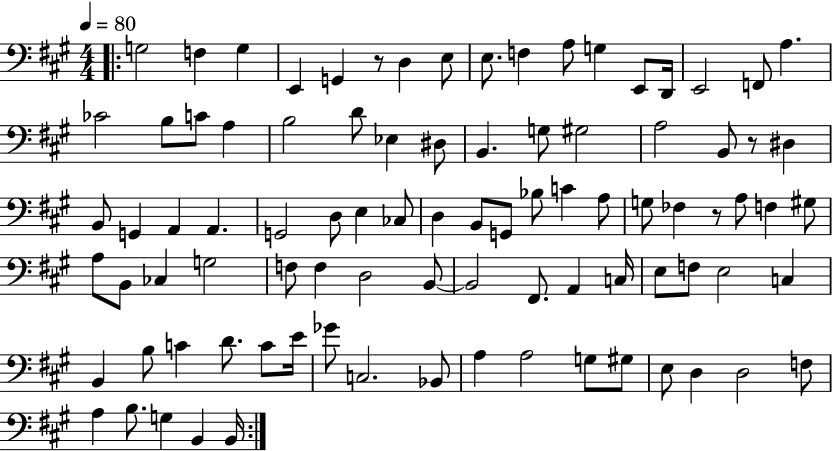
{
  \clef bass
  \numericTimeSignature
  \time 4/4
  \key a \major
  \tempo 4 = 80
  \repeat volta 2 { \bar ".|:" g2 f4 g4 | e,4 g,4 r8 d4 e8 | e8. f4 a8 g4 e,8 d,16 | e,2 f,8 a4. | \break ces'2 b8 c'8 a4 | b2 d'8 ees4 dis8 | b,4. g8 gis2 | a2 b,8 r8 dis4 | \break b,8 g,4 a,4 a,4. | g,2 d8 e4 ces8 | d4 b,8 g,8 bes8 c'4 a8 | g8 fes4 r8 a8 f4 gis8 | \break a8 b,8 ces4 g2 | f8 f4 d2 b,8~ | b,2 fis,8. a,4 c16 | e8 f8 e2 c4 | \break b,4 b8 c'4 d'8. c'8 e'16 | ges'8 c2. bes,8 | a4 a2 g8 gis8 | e8 d4 d2 f8 | \break a4 b8. g4 b,4 b,16 | }
}